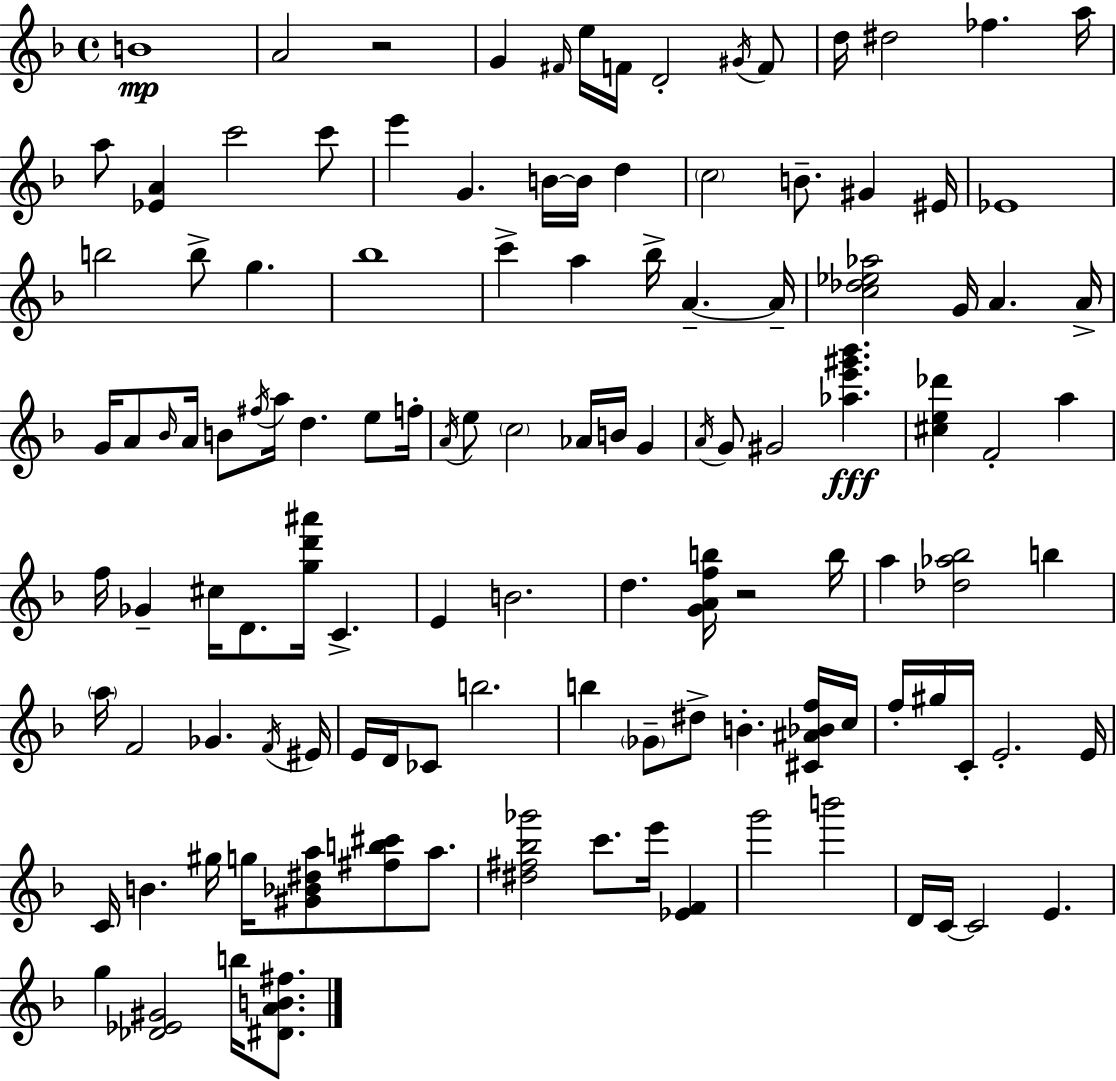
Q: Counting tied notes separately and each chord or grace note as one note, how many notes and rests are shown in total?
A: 120